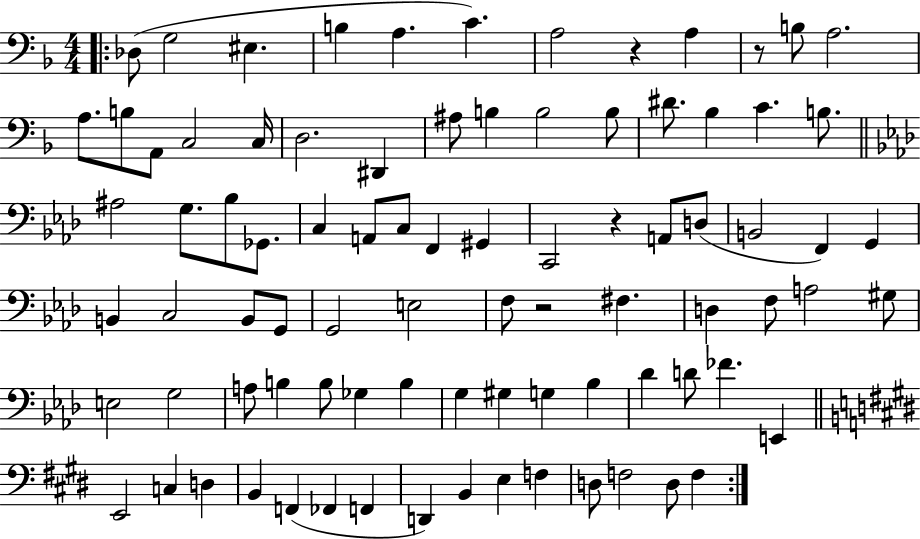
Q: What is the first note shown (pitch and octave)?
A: Db3